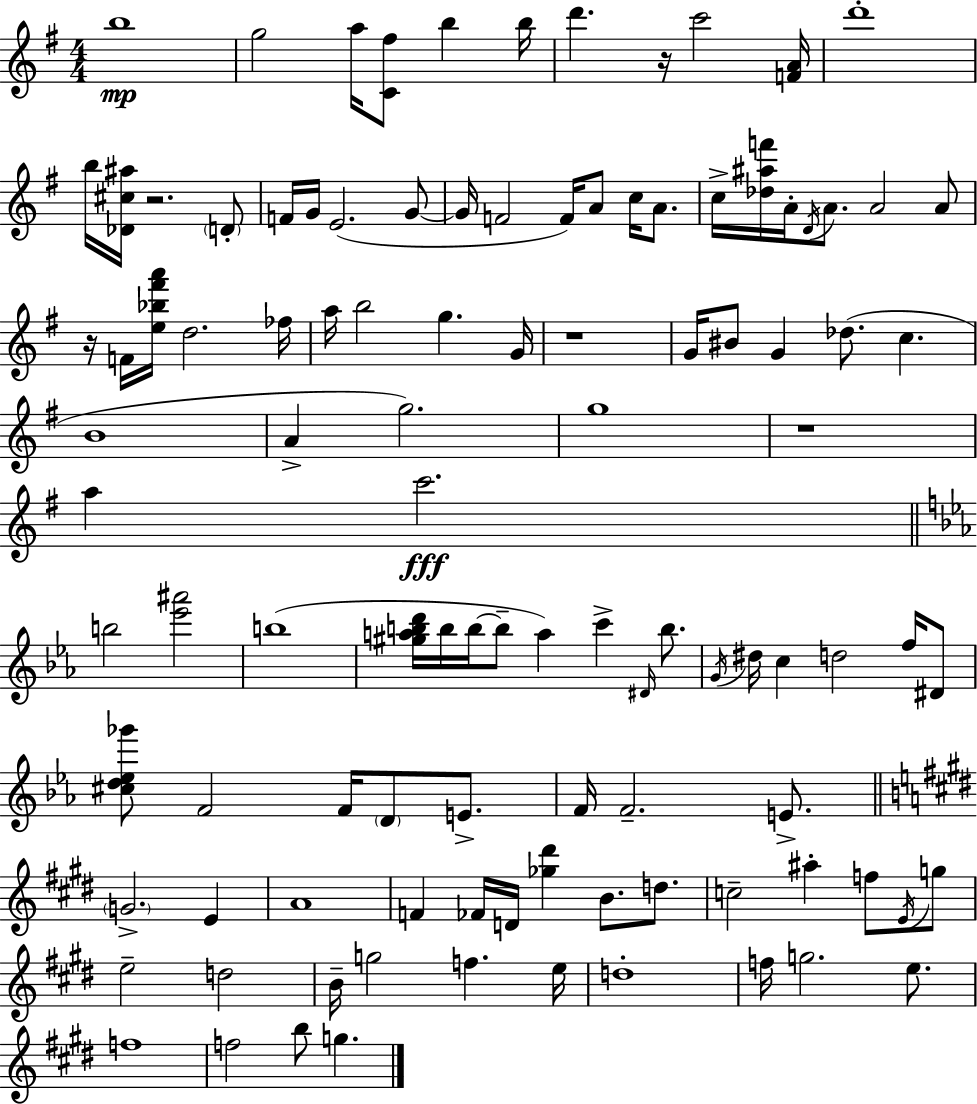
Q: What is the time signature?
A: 4/4